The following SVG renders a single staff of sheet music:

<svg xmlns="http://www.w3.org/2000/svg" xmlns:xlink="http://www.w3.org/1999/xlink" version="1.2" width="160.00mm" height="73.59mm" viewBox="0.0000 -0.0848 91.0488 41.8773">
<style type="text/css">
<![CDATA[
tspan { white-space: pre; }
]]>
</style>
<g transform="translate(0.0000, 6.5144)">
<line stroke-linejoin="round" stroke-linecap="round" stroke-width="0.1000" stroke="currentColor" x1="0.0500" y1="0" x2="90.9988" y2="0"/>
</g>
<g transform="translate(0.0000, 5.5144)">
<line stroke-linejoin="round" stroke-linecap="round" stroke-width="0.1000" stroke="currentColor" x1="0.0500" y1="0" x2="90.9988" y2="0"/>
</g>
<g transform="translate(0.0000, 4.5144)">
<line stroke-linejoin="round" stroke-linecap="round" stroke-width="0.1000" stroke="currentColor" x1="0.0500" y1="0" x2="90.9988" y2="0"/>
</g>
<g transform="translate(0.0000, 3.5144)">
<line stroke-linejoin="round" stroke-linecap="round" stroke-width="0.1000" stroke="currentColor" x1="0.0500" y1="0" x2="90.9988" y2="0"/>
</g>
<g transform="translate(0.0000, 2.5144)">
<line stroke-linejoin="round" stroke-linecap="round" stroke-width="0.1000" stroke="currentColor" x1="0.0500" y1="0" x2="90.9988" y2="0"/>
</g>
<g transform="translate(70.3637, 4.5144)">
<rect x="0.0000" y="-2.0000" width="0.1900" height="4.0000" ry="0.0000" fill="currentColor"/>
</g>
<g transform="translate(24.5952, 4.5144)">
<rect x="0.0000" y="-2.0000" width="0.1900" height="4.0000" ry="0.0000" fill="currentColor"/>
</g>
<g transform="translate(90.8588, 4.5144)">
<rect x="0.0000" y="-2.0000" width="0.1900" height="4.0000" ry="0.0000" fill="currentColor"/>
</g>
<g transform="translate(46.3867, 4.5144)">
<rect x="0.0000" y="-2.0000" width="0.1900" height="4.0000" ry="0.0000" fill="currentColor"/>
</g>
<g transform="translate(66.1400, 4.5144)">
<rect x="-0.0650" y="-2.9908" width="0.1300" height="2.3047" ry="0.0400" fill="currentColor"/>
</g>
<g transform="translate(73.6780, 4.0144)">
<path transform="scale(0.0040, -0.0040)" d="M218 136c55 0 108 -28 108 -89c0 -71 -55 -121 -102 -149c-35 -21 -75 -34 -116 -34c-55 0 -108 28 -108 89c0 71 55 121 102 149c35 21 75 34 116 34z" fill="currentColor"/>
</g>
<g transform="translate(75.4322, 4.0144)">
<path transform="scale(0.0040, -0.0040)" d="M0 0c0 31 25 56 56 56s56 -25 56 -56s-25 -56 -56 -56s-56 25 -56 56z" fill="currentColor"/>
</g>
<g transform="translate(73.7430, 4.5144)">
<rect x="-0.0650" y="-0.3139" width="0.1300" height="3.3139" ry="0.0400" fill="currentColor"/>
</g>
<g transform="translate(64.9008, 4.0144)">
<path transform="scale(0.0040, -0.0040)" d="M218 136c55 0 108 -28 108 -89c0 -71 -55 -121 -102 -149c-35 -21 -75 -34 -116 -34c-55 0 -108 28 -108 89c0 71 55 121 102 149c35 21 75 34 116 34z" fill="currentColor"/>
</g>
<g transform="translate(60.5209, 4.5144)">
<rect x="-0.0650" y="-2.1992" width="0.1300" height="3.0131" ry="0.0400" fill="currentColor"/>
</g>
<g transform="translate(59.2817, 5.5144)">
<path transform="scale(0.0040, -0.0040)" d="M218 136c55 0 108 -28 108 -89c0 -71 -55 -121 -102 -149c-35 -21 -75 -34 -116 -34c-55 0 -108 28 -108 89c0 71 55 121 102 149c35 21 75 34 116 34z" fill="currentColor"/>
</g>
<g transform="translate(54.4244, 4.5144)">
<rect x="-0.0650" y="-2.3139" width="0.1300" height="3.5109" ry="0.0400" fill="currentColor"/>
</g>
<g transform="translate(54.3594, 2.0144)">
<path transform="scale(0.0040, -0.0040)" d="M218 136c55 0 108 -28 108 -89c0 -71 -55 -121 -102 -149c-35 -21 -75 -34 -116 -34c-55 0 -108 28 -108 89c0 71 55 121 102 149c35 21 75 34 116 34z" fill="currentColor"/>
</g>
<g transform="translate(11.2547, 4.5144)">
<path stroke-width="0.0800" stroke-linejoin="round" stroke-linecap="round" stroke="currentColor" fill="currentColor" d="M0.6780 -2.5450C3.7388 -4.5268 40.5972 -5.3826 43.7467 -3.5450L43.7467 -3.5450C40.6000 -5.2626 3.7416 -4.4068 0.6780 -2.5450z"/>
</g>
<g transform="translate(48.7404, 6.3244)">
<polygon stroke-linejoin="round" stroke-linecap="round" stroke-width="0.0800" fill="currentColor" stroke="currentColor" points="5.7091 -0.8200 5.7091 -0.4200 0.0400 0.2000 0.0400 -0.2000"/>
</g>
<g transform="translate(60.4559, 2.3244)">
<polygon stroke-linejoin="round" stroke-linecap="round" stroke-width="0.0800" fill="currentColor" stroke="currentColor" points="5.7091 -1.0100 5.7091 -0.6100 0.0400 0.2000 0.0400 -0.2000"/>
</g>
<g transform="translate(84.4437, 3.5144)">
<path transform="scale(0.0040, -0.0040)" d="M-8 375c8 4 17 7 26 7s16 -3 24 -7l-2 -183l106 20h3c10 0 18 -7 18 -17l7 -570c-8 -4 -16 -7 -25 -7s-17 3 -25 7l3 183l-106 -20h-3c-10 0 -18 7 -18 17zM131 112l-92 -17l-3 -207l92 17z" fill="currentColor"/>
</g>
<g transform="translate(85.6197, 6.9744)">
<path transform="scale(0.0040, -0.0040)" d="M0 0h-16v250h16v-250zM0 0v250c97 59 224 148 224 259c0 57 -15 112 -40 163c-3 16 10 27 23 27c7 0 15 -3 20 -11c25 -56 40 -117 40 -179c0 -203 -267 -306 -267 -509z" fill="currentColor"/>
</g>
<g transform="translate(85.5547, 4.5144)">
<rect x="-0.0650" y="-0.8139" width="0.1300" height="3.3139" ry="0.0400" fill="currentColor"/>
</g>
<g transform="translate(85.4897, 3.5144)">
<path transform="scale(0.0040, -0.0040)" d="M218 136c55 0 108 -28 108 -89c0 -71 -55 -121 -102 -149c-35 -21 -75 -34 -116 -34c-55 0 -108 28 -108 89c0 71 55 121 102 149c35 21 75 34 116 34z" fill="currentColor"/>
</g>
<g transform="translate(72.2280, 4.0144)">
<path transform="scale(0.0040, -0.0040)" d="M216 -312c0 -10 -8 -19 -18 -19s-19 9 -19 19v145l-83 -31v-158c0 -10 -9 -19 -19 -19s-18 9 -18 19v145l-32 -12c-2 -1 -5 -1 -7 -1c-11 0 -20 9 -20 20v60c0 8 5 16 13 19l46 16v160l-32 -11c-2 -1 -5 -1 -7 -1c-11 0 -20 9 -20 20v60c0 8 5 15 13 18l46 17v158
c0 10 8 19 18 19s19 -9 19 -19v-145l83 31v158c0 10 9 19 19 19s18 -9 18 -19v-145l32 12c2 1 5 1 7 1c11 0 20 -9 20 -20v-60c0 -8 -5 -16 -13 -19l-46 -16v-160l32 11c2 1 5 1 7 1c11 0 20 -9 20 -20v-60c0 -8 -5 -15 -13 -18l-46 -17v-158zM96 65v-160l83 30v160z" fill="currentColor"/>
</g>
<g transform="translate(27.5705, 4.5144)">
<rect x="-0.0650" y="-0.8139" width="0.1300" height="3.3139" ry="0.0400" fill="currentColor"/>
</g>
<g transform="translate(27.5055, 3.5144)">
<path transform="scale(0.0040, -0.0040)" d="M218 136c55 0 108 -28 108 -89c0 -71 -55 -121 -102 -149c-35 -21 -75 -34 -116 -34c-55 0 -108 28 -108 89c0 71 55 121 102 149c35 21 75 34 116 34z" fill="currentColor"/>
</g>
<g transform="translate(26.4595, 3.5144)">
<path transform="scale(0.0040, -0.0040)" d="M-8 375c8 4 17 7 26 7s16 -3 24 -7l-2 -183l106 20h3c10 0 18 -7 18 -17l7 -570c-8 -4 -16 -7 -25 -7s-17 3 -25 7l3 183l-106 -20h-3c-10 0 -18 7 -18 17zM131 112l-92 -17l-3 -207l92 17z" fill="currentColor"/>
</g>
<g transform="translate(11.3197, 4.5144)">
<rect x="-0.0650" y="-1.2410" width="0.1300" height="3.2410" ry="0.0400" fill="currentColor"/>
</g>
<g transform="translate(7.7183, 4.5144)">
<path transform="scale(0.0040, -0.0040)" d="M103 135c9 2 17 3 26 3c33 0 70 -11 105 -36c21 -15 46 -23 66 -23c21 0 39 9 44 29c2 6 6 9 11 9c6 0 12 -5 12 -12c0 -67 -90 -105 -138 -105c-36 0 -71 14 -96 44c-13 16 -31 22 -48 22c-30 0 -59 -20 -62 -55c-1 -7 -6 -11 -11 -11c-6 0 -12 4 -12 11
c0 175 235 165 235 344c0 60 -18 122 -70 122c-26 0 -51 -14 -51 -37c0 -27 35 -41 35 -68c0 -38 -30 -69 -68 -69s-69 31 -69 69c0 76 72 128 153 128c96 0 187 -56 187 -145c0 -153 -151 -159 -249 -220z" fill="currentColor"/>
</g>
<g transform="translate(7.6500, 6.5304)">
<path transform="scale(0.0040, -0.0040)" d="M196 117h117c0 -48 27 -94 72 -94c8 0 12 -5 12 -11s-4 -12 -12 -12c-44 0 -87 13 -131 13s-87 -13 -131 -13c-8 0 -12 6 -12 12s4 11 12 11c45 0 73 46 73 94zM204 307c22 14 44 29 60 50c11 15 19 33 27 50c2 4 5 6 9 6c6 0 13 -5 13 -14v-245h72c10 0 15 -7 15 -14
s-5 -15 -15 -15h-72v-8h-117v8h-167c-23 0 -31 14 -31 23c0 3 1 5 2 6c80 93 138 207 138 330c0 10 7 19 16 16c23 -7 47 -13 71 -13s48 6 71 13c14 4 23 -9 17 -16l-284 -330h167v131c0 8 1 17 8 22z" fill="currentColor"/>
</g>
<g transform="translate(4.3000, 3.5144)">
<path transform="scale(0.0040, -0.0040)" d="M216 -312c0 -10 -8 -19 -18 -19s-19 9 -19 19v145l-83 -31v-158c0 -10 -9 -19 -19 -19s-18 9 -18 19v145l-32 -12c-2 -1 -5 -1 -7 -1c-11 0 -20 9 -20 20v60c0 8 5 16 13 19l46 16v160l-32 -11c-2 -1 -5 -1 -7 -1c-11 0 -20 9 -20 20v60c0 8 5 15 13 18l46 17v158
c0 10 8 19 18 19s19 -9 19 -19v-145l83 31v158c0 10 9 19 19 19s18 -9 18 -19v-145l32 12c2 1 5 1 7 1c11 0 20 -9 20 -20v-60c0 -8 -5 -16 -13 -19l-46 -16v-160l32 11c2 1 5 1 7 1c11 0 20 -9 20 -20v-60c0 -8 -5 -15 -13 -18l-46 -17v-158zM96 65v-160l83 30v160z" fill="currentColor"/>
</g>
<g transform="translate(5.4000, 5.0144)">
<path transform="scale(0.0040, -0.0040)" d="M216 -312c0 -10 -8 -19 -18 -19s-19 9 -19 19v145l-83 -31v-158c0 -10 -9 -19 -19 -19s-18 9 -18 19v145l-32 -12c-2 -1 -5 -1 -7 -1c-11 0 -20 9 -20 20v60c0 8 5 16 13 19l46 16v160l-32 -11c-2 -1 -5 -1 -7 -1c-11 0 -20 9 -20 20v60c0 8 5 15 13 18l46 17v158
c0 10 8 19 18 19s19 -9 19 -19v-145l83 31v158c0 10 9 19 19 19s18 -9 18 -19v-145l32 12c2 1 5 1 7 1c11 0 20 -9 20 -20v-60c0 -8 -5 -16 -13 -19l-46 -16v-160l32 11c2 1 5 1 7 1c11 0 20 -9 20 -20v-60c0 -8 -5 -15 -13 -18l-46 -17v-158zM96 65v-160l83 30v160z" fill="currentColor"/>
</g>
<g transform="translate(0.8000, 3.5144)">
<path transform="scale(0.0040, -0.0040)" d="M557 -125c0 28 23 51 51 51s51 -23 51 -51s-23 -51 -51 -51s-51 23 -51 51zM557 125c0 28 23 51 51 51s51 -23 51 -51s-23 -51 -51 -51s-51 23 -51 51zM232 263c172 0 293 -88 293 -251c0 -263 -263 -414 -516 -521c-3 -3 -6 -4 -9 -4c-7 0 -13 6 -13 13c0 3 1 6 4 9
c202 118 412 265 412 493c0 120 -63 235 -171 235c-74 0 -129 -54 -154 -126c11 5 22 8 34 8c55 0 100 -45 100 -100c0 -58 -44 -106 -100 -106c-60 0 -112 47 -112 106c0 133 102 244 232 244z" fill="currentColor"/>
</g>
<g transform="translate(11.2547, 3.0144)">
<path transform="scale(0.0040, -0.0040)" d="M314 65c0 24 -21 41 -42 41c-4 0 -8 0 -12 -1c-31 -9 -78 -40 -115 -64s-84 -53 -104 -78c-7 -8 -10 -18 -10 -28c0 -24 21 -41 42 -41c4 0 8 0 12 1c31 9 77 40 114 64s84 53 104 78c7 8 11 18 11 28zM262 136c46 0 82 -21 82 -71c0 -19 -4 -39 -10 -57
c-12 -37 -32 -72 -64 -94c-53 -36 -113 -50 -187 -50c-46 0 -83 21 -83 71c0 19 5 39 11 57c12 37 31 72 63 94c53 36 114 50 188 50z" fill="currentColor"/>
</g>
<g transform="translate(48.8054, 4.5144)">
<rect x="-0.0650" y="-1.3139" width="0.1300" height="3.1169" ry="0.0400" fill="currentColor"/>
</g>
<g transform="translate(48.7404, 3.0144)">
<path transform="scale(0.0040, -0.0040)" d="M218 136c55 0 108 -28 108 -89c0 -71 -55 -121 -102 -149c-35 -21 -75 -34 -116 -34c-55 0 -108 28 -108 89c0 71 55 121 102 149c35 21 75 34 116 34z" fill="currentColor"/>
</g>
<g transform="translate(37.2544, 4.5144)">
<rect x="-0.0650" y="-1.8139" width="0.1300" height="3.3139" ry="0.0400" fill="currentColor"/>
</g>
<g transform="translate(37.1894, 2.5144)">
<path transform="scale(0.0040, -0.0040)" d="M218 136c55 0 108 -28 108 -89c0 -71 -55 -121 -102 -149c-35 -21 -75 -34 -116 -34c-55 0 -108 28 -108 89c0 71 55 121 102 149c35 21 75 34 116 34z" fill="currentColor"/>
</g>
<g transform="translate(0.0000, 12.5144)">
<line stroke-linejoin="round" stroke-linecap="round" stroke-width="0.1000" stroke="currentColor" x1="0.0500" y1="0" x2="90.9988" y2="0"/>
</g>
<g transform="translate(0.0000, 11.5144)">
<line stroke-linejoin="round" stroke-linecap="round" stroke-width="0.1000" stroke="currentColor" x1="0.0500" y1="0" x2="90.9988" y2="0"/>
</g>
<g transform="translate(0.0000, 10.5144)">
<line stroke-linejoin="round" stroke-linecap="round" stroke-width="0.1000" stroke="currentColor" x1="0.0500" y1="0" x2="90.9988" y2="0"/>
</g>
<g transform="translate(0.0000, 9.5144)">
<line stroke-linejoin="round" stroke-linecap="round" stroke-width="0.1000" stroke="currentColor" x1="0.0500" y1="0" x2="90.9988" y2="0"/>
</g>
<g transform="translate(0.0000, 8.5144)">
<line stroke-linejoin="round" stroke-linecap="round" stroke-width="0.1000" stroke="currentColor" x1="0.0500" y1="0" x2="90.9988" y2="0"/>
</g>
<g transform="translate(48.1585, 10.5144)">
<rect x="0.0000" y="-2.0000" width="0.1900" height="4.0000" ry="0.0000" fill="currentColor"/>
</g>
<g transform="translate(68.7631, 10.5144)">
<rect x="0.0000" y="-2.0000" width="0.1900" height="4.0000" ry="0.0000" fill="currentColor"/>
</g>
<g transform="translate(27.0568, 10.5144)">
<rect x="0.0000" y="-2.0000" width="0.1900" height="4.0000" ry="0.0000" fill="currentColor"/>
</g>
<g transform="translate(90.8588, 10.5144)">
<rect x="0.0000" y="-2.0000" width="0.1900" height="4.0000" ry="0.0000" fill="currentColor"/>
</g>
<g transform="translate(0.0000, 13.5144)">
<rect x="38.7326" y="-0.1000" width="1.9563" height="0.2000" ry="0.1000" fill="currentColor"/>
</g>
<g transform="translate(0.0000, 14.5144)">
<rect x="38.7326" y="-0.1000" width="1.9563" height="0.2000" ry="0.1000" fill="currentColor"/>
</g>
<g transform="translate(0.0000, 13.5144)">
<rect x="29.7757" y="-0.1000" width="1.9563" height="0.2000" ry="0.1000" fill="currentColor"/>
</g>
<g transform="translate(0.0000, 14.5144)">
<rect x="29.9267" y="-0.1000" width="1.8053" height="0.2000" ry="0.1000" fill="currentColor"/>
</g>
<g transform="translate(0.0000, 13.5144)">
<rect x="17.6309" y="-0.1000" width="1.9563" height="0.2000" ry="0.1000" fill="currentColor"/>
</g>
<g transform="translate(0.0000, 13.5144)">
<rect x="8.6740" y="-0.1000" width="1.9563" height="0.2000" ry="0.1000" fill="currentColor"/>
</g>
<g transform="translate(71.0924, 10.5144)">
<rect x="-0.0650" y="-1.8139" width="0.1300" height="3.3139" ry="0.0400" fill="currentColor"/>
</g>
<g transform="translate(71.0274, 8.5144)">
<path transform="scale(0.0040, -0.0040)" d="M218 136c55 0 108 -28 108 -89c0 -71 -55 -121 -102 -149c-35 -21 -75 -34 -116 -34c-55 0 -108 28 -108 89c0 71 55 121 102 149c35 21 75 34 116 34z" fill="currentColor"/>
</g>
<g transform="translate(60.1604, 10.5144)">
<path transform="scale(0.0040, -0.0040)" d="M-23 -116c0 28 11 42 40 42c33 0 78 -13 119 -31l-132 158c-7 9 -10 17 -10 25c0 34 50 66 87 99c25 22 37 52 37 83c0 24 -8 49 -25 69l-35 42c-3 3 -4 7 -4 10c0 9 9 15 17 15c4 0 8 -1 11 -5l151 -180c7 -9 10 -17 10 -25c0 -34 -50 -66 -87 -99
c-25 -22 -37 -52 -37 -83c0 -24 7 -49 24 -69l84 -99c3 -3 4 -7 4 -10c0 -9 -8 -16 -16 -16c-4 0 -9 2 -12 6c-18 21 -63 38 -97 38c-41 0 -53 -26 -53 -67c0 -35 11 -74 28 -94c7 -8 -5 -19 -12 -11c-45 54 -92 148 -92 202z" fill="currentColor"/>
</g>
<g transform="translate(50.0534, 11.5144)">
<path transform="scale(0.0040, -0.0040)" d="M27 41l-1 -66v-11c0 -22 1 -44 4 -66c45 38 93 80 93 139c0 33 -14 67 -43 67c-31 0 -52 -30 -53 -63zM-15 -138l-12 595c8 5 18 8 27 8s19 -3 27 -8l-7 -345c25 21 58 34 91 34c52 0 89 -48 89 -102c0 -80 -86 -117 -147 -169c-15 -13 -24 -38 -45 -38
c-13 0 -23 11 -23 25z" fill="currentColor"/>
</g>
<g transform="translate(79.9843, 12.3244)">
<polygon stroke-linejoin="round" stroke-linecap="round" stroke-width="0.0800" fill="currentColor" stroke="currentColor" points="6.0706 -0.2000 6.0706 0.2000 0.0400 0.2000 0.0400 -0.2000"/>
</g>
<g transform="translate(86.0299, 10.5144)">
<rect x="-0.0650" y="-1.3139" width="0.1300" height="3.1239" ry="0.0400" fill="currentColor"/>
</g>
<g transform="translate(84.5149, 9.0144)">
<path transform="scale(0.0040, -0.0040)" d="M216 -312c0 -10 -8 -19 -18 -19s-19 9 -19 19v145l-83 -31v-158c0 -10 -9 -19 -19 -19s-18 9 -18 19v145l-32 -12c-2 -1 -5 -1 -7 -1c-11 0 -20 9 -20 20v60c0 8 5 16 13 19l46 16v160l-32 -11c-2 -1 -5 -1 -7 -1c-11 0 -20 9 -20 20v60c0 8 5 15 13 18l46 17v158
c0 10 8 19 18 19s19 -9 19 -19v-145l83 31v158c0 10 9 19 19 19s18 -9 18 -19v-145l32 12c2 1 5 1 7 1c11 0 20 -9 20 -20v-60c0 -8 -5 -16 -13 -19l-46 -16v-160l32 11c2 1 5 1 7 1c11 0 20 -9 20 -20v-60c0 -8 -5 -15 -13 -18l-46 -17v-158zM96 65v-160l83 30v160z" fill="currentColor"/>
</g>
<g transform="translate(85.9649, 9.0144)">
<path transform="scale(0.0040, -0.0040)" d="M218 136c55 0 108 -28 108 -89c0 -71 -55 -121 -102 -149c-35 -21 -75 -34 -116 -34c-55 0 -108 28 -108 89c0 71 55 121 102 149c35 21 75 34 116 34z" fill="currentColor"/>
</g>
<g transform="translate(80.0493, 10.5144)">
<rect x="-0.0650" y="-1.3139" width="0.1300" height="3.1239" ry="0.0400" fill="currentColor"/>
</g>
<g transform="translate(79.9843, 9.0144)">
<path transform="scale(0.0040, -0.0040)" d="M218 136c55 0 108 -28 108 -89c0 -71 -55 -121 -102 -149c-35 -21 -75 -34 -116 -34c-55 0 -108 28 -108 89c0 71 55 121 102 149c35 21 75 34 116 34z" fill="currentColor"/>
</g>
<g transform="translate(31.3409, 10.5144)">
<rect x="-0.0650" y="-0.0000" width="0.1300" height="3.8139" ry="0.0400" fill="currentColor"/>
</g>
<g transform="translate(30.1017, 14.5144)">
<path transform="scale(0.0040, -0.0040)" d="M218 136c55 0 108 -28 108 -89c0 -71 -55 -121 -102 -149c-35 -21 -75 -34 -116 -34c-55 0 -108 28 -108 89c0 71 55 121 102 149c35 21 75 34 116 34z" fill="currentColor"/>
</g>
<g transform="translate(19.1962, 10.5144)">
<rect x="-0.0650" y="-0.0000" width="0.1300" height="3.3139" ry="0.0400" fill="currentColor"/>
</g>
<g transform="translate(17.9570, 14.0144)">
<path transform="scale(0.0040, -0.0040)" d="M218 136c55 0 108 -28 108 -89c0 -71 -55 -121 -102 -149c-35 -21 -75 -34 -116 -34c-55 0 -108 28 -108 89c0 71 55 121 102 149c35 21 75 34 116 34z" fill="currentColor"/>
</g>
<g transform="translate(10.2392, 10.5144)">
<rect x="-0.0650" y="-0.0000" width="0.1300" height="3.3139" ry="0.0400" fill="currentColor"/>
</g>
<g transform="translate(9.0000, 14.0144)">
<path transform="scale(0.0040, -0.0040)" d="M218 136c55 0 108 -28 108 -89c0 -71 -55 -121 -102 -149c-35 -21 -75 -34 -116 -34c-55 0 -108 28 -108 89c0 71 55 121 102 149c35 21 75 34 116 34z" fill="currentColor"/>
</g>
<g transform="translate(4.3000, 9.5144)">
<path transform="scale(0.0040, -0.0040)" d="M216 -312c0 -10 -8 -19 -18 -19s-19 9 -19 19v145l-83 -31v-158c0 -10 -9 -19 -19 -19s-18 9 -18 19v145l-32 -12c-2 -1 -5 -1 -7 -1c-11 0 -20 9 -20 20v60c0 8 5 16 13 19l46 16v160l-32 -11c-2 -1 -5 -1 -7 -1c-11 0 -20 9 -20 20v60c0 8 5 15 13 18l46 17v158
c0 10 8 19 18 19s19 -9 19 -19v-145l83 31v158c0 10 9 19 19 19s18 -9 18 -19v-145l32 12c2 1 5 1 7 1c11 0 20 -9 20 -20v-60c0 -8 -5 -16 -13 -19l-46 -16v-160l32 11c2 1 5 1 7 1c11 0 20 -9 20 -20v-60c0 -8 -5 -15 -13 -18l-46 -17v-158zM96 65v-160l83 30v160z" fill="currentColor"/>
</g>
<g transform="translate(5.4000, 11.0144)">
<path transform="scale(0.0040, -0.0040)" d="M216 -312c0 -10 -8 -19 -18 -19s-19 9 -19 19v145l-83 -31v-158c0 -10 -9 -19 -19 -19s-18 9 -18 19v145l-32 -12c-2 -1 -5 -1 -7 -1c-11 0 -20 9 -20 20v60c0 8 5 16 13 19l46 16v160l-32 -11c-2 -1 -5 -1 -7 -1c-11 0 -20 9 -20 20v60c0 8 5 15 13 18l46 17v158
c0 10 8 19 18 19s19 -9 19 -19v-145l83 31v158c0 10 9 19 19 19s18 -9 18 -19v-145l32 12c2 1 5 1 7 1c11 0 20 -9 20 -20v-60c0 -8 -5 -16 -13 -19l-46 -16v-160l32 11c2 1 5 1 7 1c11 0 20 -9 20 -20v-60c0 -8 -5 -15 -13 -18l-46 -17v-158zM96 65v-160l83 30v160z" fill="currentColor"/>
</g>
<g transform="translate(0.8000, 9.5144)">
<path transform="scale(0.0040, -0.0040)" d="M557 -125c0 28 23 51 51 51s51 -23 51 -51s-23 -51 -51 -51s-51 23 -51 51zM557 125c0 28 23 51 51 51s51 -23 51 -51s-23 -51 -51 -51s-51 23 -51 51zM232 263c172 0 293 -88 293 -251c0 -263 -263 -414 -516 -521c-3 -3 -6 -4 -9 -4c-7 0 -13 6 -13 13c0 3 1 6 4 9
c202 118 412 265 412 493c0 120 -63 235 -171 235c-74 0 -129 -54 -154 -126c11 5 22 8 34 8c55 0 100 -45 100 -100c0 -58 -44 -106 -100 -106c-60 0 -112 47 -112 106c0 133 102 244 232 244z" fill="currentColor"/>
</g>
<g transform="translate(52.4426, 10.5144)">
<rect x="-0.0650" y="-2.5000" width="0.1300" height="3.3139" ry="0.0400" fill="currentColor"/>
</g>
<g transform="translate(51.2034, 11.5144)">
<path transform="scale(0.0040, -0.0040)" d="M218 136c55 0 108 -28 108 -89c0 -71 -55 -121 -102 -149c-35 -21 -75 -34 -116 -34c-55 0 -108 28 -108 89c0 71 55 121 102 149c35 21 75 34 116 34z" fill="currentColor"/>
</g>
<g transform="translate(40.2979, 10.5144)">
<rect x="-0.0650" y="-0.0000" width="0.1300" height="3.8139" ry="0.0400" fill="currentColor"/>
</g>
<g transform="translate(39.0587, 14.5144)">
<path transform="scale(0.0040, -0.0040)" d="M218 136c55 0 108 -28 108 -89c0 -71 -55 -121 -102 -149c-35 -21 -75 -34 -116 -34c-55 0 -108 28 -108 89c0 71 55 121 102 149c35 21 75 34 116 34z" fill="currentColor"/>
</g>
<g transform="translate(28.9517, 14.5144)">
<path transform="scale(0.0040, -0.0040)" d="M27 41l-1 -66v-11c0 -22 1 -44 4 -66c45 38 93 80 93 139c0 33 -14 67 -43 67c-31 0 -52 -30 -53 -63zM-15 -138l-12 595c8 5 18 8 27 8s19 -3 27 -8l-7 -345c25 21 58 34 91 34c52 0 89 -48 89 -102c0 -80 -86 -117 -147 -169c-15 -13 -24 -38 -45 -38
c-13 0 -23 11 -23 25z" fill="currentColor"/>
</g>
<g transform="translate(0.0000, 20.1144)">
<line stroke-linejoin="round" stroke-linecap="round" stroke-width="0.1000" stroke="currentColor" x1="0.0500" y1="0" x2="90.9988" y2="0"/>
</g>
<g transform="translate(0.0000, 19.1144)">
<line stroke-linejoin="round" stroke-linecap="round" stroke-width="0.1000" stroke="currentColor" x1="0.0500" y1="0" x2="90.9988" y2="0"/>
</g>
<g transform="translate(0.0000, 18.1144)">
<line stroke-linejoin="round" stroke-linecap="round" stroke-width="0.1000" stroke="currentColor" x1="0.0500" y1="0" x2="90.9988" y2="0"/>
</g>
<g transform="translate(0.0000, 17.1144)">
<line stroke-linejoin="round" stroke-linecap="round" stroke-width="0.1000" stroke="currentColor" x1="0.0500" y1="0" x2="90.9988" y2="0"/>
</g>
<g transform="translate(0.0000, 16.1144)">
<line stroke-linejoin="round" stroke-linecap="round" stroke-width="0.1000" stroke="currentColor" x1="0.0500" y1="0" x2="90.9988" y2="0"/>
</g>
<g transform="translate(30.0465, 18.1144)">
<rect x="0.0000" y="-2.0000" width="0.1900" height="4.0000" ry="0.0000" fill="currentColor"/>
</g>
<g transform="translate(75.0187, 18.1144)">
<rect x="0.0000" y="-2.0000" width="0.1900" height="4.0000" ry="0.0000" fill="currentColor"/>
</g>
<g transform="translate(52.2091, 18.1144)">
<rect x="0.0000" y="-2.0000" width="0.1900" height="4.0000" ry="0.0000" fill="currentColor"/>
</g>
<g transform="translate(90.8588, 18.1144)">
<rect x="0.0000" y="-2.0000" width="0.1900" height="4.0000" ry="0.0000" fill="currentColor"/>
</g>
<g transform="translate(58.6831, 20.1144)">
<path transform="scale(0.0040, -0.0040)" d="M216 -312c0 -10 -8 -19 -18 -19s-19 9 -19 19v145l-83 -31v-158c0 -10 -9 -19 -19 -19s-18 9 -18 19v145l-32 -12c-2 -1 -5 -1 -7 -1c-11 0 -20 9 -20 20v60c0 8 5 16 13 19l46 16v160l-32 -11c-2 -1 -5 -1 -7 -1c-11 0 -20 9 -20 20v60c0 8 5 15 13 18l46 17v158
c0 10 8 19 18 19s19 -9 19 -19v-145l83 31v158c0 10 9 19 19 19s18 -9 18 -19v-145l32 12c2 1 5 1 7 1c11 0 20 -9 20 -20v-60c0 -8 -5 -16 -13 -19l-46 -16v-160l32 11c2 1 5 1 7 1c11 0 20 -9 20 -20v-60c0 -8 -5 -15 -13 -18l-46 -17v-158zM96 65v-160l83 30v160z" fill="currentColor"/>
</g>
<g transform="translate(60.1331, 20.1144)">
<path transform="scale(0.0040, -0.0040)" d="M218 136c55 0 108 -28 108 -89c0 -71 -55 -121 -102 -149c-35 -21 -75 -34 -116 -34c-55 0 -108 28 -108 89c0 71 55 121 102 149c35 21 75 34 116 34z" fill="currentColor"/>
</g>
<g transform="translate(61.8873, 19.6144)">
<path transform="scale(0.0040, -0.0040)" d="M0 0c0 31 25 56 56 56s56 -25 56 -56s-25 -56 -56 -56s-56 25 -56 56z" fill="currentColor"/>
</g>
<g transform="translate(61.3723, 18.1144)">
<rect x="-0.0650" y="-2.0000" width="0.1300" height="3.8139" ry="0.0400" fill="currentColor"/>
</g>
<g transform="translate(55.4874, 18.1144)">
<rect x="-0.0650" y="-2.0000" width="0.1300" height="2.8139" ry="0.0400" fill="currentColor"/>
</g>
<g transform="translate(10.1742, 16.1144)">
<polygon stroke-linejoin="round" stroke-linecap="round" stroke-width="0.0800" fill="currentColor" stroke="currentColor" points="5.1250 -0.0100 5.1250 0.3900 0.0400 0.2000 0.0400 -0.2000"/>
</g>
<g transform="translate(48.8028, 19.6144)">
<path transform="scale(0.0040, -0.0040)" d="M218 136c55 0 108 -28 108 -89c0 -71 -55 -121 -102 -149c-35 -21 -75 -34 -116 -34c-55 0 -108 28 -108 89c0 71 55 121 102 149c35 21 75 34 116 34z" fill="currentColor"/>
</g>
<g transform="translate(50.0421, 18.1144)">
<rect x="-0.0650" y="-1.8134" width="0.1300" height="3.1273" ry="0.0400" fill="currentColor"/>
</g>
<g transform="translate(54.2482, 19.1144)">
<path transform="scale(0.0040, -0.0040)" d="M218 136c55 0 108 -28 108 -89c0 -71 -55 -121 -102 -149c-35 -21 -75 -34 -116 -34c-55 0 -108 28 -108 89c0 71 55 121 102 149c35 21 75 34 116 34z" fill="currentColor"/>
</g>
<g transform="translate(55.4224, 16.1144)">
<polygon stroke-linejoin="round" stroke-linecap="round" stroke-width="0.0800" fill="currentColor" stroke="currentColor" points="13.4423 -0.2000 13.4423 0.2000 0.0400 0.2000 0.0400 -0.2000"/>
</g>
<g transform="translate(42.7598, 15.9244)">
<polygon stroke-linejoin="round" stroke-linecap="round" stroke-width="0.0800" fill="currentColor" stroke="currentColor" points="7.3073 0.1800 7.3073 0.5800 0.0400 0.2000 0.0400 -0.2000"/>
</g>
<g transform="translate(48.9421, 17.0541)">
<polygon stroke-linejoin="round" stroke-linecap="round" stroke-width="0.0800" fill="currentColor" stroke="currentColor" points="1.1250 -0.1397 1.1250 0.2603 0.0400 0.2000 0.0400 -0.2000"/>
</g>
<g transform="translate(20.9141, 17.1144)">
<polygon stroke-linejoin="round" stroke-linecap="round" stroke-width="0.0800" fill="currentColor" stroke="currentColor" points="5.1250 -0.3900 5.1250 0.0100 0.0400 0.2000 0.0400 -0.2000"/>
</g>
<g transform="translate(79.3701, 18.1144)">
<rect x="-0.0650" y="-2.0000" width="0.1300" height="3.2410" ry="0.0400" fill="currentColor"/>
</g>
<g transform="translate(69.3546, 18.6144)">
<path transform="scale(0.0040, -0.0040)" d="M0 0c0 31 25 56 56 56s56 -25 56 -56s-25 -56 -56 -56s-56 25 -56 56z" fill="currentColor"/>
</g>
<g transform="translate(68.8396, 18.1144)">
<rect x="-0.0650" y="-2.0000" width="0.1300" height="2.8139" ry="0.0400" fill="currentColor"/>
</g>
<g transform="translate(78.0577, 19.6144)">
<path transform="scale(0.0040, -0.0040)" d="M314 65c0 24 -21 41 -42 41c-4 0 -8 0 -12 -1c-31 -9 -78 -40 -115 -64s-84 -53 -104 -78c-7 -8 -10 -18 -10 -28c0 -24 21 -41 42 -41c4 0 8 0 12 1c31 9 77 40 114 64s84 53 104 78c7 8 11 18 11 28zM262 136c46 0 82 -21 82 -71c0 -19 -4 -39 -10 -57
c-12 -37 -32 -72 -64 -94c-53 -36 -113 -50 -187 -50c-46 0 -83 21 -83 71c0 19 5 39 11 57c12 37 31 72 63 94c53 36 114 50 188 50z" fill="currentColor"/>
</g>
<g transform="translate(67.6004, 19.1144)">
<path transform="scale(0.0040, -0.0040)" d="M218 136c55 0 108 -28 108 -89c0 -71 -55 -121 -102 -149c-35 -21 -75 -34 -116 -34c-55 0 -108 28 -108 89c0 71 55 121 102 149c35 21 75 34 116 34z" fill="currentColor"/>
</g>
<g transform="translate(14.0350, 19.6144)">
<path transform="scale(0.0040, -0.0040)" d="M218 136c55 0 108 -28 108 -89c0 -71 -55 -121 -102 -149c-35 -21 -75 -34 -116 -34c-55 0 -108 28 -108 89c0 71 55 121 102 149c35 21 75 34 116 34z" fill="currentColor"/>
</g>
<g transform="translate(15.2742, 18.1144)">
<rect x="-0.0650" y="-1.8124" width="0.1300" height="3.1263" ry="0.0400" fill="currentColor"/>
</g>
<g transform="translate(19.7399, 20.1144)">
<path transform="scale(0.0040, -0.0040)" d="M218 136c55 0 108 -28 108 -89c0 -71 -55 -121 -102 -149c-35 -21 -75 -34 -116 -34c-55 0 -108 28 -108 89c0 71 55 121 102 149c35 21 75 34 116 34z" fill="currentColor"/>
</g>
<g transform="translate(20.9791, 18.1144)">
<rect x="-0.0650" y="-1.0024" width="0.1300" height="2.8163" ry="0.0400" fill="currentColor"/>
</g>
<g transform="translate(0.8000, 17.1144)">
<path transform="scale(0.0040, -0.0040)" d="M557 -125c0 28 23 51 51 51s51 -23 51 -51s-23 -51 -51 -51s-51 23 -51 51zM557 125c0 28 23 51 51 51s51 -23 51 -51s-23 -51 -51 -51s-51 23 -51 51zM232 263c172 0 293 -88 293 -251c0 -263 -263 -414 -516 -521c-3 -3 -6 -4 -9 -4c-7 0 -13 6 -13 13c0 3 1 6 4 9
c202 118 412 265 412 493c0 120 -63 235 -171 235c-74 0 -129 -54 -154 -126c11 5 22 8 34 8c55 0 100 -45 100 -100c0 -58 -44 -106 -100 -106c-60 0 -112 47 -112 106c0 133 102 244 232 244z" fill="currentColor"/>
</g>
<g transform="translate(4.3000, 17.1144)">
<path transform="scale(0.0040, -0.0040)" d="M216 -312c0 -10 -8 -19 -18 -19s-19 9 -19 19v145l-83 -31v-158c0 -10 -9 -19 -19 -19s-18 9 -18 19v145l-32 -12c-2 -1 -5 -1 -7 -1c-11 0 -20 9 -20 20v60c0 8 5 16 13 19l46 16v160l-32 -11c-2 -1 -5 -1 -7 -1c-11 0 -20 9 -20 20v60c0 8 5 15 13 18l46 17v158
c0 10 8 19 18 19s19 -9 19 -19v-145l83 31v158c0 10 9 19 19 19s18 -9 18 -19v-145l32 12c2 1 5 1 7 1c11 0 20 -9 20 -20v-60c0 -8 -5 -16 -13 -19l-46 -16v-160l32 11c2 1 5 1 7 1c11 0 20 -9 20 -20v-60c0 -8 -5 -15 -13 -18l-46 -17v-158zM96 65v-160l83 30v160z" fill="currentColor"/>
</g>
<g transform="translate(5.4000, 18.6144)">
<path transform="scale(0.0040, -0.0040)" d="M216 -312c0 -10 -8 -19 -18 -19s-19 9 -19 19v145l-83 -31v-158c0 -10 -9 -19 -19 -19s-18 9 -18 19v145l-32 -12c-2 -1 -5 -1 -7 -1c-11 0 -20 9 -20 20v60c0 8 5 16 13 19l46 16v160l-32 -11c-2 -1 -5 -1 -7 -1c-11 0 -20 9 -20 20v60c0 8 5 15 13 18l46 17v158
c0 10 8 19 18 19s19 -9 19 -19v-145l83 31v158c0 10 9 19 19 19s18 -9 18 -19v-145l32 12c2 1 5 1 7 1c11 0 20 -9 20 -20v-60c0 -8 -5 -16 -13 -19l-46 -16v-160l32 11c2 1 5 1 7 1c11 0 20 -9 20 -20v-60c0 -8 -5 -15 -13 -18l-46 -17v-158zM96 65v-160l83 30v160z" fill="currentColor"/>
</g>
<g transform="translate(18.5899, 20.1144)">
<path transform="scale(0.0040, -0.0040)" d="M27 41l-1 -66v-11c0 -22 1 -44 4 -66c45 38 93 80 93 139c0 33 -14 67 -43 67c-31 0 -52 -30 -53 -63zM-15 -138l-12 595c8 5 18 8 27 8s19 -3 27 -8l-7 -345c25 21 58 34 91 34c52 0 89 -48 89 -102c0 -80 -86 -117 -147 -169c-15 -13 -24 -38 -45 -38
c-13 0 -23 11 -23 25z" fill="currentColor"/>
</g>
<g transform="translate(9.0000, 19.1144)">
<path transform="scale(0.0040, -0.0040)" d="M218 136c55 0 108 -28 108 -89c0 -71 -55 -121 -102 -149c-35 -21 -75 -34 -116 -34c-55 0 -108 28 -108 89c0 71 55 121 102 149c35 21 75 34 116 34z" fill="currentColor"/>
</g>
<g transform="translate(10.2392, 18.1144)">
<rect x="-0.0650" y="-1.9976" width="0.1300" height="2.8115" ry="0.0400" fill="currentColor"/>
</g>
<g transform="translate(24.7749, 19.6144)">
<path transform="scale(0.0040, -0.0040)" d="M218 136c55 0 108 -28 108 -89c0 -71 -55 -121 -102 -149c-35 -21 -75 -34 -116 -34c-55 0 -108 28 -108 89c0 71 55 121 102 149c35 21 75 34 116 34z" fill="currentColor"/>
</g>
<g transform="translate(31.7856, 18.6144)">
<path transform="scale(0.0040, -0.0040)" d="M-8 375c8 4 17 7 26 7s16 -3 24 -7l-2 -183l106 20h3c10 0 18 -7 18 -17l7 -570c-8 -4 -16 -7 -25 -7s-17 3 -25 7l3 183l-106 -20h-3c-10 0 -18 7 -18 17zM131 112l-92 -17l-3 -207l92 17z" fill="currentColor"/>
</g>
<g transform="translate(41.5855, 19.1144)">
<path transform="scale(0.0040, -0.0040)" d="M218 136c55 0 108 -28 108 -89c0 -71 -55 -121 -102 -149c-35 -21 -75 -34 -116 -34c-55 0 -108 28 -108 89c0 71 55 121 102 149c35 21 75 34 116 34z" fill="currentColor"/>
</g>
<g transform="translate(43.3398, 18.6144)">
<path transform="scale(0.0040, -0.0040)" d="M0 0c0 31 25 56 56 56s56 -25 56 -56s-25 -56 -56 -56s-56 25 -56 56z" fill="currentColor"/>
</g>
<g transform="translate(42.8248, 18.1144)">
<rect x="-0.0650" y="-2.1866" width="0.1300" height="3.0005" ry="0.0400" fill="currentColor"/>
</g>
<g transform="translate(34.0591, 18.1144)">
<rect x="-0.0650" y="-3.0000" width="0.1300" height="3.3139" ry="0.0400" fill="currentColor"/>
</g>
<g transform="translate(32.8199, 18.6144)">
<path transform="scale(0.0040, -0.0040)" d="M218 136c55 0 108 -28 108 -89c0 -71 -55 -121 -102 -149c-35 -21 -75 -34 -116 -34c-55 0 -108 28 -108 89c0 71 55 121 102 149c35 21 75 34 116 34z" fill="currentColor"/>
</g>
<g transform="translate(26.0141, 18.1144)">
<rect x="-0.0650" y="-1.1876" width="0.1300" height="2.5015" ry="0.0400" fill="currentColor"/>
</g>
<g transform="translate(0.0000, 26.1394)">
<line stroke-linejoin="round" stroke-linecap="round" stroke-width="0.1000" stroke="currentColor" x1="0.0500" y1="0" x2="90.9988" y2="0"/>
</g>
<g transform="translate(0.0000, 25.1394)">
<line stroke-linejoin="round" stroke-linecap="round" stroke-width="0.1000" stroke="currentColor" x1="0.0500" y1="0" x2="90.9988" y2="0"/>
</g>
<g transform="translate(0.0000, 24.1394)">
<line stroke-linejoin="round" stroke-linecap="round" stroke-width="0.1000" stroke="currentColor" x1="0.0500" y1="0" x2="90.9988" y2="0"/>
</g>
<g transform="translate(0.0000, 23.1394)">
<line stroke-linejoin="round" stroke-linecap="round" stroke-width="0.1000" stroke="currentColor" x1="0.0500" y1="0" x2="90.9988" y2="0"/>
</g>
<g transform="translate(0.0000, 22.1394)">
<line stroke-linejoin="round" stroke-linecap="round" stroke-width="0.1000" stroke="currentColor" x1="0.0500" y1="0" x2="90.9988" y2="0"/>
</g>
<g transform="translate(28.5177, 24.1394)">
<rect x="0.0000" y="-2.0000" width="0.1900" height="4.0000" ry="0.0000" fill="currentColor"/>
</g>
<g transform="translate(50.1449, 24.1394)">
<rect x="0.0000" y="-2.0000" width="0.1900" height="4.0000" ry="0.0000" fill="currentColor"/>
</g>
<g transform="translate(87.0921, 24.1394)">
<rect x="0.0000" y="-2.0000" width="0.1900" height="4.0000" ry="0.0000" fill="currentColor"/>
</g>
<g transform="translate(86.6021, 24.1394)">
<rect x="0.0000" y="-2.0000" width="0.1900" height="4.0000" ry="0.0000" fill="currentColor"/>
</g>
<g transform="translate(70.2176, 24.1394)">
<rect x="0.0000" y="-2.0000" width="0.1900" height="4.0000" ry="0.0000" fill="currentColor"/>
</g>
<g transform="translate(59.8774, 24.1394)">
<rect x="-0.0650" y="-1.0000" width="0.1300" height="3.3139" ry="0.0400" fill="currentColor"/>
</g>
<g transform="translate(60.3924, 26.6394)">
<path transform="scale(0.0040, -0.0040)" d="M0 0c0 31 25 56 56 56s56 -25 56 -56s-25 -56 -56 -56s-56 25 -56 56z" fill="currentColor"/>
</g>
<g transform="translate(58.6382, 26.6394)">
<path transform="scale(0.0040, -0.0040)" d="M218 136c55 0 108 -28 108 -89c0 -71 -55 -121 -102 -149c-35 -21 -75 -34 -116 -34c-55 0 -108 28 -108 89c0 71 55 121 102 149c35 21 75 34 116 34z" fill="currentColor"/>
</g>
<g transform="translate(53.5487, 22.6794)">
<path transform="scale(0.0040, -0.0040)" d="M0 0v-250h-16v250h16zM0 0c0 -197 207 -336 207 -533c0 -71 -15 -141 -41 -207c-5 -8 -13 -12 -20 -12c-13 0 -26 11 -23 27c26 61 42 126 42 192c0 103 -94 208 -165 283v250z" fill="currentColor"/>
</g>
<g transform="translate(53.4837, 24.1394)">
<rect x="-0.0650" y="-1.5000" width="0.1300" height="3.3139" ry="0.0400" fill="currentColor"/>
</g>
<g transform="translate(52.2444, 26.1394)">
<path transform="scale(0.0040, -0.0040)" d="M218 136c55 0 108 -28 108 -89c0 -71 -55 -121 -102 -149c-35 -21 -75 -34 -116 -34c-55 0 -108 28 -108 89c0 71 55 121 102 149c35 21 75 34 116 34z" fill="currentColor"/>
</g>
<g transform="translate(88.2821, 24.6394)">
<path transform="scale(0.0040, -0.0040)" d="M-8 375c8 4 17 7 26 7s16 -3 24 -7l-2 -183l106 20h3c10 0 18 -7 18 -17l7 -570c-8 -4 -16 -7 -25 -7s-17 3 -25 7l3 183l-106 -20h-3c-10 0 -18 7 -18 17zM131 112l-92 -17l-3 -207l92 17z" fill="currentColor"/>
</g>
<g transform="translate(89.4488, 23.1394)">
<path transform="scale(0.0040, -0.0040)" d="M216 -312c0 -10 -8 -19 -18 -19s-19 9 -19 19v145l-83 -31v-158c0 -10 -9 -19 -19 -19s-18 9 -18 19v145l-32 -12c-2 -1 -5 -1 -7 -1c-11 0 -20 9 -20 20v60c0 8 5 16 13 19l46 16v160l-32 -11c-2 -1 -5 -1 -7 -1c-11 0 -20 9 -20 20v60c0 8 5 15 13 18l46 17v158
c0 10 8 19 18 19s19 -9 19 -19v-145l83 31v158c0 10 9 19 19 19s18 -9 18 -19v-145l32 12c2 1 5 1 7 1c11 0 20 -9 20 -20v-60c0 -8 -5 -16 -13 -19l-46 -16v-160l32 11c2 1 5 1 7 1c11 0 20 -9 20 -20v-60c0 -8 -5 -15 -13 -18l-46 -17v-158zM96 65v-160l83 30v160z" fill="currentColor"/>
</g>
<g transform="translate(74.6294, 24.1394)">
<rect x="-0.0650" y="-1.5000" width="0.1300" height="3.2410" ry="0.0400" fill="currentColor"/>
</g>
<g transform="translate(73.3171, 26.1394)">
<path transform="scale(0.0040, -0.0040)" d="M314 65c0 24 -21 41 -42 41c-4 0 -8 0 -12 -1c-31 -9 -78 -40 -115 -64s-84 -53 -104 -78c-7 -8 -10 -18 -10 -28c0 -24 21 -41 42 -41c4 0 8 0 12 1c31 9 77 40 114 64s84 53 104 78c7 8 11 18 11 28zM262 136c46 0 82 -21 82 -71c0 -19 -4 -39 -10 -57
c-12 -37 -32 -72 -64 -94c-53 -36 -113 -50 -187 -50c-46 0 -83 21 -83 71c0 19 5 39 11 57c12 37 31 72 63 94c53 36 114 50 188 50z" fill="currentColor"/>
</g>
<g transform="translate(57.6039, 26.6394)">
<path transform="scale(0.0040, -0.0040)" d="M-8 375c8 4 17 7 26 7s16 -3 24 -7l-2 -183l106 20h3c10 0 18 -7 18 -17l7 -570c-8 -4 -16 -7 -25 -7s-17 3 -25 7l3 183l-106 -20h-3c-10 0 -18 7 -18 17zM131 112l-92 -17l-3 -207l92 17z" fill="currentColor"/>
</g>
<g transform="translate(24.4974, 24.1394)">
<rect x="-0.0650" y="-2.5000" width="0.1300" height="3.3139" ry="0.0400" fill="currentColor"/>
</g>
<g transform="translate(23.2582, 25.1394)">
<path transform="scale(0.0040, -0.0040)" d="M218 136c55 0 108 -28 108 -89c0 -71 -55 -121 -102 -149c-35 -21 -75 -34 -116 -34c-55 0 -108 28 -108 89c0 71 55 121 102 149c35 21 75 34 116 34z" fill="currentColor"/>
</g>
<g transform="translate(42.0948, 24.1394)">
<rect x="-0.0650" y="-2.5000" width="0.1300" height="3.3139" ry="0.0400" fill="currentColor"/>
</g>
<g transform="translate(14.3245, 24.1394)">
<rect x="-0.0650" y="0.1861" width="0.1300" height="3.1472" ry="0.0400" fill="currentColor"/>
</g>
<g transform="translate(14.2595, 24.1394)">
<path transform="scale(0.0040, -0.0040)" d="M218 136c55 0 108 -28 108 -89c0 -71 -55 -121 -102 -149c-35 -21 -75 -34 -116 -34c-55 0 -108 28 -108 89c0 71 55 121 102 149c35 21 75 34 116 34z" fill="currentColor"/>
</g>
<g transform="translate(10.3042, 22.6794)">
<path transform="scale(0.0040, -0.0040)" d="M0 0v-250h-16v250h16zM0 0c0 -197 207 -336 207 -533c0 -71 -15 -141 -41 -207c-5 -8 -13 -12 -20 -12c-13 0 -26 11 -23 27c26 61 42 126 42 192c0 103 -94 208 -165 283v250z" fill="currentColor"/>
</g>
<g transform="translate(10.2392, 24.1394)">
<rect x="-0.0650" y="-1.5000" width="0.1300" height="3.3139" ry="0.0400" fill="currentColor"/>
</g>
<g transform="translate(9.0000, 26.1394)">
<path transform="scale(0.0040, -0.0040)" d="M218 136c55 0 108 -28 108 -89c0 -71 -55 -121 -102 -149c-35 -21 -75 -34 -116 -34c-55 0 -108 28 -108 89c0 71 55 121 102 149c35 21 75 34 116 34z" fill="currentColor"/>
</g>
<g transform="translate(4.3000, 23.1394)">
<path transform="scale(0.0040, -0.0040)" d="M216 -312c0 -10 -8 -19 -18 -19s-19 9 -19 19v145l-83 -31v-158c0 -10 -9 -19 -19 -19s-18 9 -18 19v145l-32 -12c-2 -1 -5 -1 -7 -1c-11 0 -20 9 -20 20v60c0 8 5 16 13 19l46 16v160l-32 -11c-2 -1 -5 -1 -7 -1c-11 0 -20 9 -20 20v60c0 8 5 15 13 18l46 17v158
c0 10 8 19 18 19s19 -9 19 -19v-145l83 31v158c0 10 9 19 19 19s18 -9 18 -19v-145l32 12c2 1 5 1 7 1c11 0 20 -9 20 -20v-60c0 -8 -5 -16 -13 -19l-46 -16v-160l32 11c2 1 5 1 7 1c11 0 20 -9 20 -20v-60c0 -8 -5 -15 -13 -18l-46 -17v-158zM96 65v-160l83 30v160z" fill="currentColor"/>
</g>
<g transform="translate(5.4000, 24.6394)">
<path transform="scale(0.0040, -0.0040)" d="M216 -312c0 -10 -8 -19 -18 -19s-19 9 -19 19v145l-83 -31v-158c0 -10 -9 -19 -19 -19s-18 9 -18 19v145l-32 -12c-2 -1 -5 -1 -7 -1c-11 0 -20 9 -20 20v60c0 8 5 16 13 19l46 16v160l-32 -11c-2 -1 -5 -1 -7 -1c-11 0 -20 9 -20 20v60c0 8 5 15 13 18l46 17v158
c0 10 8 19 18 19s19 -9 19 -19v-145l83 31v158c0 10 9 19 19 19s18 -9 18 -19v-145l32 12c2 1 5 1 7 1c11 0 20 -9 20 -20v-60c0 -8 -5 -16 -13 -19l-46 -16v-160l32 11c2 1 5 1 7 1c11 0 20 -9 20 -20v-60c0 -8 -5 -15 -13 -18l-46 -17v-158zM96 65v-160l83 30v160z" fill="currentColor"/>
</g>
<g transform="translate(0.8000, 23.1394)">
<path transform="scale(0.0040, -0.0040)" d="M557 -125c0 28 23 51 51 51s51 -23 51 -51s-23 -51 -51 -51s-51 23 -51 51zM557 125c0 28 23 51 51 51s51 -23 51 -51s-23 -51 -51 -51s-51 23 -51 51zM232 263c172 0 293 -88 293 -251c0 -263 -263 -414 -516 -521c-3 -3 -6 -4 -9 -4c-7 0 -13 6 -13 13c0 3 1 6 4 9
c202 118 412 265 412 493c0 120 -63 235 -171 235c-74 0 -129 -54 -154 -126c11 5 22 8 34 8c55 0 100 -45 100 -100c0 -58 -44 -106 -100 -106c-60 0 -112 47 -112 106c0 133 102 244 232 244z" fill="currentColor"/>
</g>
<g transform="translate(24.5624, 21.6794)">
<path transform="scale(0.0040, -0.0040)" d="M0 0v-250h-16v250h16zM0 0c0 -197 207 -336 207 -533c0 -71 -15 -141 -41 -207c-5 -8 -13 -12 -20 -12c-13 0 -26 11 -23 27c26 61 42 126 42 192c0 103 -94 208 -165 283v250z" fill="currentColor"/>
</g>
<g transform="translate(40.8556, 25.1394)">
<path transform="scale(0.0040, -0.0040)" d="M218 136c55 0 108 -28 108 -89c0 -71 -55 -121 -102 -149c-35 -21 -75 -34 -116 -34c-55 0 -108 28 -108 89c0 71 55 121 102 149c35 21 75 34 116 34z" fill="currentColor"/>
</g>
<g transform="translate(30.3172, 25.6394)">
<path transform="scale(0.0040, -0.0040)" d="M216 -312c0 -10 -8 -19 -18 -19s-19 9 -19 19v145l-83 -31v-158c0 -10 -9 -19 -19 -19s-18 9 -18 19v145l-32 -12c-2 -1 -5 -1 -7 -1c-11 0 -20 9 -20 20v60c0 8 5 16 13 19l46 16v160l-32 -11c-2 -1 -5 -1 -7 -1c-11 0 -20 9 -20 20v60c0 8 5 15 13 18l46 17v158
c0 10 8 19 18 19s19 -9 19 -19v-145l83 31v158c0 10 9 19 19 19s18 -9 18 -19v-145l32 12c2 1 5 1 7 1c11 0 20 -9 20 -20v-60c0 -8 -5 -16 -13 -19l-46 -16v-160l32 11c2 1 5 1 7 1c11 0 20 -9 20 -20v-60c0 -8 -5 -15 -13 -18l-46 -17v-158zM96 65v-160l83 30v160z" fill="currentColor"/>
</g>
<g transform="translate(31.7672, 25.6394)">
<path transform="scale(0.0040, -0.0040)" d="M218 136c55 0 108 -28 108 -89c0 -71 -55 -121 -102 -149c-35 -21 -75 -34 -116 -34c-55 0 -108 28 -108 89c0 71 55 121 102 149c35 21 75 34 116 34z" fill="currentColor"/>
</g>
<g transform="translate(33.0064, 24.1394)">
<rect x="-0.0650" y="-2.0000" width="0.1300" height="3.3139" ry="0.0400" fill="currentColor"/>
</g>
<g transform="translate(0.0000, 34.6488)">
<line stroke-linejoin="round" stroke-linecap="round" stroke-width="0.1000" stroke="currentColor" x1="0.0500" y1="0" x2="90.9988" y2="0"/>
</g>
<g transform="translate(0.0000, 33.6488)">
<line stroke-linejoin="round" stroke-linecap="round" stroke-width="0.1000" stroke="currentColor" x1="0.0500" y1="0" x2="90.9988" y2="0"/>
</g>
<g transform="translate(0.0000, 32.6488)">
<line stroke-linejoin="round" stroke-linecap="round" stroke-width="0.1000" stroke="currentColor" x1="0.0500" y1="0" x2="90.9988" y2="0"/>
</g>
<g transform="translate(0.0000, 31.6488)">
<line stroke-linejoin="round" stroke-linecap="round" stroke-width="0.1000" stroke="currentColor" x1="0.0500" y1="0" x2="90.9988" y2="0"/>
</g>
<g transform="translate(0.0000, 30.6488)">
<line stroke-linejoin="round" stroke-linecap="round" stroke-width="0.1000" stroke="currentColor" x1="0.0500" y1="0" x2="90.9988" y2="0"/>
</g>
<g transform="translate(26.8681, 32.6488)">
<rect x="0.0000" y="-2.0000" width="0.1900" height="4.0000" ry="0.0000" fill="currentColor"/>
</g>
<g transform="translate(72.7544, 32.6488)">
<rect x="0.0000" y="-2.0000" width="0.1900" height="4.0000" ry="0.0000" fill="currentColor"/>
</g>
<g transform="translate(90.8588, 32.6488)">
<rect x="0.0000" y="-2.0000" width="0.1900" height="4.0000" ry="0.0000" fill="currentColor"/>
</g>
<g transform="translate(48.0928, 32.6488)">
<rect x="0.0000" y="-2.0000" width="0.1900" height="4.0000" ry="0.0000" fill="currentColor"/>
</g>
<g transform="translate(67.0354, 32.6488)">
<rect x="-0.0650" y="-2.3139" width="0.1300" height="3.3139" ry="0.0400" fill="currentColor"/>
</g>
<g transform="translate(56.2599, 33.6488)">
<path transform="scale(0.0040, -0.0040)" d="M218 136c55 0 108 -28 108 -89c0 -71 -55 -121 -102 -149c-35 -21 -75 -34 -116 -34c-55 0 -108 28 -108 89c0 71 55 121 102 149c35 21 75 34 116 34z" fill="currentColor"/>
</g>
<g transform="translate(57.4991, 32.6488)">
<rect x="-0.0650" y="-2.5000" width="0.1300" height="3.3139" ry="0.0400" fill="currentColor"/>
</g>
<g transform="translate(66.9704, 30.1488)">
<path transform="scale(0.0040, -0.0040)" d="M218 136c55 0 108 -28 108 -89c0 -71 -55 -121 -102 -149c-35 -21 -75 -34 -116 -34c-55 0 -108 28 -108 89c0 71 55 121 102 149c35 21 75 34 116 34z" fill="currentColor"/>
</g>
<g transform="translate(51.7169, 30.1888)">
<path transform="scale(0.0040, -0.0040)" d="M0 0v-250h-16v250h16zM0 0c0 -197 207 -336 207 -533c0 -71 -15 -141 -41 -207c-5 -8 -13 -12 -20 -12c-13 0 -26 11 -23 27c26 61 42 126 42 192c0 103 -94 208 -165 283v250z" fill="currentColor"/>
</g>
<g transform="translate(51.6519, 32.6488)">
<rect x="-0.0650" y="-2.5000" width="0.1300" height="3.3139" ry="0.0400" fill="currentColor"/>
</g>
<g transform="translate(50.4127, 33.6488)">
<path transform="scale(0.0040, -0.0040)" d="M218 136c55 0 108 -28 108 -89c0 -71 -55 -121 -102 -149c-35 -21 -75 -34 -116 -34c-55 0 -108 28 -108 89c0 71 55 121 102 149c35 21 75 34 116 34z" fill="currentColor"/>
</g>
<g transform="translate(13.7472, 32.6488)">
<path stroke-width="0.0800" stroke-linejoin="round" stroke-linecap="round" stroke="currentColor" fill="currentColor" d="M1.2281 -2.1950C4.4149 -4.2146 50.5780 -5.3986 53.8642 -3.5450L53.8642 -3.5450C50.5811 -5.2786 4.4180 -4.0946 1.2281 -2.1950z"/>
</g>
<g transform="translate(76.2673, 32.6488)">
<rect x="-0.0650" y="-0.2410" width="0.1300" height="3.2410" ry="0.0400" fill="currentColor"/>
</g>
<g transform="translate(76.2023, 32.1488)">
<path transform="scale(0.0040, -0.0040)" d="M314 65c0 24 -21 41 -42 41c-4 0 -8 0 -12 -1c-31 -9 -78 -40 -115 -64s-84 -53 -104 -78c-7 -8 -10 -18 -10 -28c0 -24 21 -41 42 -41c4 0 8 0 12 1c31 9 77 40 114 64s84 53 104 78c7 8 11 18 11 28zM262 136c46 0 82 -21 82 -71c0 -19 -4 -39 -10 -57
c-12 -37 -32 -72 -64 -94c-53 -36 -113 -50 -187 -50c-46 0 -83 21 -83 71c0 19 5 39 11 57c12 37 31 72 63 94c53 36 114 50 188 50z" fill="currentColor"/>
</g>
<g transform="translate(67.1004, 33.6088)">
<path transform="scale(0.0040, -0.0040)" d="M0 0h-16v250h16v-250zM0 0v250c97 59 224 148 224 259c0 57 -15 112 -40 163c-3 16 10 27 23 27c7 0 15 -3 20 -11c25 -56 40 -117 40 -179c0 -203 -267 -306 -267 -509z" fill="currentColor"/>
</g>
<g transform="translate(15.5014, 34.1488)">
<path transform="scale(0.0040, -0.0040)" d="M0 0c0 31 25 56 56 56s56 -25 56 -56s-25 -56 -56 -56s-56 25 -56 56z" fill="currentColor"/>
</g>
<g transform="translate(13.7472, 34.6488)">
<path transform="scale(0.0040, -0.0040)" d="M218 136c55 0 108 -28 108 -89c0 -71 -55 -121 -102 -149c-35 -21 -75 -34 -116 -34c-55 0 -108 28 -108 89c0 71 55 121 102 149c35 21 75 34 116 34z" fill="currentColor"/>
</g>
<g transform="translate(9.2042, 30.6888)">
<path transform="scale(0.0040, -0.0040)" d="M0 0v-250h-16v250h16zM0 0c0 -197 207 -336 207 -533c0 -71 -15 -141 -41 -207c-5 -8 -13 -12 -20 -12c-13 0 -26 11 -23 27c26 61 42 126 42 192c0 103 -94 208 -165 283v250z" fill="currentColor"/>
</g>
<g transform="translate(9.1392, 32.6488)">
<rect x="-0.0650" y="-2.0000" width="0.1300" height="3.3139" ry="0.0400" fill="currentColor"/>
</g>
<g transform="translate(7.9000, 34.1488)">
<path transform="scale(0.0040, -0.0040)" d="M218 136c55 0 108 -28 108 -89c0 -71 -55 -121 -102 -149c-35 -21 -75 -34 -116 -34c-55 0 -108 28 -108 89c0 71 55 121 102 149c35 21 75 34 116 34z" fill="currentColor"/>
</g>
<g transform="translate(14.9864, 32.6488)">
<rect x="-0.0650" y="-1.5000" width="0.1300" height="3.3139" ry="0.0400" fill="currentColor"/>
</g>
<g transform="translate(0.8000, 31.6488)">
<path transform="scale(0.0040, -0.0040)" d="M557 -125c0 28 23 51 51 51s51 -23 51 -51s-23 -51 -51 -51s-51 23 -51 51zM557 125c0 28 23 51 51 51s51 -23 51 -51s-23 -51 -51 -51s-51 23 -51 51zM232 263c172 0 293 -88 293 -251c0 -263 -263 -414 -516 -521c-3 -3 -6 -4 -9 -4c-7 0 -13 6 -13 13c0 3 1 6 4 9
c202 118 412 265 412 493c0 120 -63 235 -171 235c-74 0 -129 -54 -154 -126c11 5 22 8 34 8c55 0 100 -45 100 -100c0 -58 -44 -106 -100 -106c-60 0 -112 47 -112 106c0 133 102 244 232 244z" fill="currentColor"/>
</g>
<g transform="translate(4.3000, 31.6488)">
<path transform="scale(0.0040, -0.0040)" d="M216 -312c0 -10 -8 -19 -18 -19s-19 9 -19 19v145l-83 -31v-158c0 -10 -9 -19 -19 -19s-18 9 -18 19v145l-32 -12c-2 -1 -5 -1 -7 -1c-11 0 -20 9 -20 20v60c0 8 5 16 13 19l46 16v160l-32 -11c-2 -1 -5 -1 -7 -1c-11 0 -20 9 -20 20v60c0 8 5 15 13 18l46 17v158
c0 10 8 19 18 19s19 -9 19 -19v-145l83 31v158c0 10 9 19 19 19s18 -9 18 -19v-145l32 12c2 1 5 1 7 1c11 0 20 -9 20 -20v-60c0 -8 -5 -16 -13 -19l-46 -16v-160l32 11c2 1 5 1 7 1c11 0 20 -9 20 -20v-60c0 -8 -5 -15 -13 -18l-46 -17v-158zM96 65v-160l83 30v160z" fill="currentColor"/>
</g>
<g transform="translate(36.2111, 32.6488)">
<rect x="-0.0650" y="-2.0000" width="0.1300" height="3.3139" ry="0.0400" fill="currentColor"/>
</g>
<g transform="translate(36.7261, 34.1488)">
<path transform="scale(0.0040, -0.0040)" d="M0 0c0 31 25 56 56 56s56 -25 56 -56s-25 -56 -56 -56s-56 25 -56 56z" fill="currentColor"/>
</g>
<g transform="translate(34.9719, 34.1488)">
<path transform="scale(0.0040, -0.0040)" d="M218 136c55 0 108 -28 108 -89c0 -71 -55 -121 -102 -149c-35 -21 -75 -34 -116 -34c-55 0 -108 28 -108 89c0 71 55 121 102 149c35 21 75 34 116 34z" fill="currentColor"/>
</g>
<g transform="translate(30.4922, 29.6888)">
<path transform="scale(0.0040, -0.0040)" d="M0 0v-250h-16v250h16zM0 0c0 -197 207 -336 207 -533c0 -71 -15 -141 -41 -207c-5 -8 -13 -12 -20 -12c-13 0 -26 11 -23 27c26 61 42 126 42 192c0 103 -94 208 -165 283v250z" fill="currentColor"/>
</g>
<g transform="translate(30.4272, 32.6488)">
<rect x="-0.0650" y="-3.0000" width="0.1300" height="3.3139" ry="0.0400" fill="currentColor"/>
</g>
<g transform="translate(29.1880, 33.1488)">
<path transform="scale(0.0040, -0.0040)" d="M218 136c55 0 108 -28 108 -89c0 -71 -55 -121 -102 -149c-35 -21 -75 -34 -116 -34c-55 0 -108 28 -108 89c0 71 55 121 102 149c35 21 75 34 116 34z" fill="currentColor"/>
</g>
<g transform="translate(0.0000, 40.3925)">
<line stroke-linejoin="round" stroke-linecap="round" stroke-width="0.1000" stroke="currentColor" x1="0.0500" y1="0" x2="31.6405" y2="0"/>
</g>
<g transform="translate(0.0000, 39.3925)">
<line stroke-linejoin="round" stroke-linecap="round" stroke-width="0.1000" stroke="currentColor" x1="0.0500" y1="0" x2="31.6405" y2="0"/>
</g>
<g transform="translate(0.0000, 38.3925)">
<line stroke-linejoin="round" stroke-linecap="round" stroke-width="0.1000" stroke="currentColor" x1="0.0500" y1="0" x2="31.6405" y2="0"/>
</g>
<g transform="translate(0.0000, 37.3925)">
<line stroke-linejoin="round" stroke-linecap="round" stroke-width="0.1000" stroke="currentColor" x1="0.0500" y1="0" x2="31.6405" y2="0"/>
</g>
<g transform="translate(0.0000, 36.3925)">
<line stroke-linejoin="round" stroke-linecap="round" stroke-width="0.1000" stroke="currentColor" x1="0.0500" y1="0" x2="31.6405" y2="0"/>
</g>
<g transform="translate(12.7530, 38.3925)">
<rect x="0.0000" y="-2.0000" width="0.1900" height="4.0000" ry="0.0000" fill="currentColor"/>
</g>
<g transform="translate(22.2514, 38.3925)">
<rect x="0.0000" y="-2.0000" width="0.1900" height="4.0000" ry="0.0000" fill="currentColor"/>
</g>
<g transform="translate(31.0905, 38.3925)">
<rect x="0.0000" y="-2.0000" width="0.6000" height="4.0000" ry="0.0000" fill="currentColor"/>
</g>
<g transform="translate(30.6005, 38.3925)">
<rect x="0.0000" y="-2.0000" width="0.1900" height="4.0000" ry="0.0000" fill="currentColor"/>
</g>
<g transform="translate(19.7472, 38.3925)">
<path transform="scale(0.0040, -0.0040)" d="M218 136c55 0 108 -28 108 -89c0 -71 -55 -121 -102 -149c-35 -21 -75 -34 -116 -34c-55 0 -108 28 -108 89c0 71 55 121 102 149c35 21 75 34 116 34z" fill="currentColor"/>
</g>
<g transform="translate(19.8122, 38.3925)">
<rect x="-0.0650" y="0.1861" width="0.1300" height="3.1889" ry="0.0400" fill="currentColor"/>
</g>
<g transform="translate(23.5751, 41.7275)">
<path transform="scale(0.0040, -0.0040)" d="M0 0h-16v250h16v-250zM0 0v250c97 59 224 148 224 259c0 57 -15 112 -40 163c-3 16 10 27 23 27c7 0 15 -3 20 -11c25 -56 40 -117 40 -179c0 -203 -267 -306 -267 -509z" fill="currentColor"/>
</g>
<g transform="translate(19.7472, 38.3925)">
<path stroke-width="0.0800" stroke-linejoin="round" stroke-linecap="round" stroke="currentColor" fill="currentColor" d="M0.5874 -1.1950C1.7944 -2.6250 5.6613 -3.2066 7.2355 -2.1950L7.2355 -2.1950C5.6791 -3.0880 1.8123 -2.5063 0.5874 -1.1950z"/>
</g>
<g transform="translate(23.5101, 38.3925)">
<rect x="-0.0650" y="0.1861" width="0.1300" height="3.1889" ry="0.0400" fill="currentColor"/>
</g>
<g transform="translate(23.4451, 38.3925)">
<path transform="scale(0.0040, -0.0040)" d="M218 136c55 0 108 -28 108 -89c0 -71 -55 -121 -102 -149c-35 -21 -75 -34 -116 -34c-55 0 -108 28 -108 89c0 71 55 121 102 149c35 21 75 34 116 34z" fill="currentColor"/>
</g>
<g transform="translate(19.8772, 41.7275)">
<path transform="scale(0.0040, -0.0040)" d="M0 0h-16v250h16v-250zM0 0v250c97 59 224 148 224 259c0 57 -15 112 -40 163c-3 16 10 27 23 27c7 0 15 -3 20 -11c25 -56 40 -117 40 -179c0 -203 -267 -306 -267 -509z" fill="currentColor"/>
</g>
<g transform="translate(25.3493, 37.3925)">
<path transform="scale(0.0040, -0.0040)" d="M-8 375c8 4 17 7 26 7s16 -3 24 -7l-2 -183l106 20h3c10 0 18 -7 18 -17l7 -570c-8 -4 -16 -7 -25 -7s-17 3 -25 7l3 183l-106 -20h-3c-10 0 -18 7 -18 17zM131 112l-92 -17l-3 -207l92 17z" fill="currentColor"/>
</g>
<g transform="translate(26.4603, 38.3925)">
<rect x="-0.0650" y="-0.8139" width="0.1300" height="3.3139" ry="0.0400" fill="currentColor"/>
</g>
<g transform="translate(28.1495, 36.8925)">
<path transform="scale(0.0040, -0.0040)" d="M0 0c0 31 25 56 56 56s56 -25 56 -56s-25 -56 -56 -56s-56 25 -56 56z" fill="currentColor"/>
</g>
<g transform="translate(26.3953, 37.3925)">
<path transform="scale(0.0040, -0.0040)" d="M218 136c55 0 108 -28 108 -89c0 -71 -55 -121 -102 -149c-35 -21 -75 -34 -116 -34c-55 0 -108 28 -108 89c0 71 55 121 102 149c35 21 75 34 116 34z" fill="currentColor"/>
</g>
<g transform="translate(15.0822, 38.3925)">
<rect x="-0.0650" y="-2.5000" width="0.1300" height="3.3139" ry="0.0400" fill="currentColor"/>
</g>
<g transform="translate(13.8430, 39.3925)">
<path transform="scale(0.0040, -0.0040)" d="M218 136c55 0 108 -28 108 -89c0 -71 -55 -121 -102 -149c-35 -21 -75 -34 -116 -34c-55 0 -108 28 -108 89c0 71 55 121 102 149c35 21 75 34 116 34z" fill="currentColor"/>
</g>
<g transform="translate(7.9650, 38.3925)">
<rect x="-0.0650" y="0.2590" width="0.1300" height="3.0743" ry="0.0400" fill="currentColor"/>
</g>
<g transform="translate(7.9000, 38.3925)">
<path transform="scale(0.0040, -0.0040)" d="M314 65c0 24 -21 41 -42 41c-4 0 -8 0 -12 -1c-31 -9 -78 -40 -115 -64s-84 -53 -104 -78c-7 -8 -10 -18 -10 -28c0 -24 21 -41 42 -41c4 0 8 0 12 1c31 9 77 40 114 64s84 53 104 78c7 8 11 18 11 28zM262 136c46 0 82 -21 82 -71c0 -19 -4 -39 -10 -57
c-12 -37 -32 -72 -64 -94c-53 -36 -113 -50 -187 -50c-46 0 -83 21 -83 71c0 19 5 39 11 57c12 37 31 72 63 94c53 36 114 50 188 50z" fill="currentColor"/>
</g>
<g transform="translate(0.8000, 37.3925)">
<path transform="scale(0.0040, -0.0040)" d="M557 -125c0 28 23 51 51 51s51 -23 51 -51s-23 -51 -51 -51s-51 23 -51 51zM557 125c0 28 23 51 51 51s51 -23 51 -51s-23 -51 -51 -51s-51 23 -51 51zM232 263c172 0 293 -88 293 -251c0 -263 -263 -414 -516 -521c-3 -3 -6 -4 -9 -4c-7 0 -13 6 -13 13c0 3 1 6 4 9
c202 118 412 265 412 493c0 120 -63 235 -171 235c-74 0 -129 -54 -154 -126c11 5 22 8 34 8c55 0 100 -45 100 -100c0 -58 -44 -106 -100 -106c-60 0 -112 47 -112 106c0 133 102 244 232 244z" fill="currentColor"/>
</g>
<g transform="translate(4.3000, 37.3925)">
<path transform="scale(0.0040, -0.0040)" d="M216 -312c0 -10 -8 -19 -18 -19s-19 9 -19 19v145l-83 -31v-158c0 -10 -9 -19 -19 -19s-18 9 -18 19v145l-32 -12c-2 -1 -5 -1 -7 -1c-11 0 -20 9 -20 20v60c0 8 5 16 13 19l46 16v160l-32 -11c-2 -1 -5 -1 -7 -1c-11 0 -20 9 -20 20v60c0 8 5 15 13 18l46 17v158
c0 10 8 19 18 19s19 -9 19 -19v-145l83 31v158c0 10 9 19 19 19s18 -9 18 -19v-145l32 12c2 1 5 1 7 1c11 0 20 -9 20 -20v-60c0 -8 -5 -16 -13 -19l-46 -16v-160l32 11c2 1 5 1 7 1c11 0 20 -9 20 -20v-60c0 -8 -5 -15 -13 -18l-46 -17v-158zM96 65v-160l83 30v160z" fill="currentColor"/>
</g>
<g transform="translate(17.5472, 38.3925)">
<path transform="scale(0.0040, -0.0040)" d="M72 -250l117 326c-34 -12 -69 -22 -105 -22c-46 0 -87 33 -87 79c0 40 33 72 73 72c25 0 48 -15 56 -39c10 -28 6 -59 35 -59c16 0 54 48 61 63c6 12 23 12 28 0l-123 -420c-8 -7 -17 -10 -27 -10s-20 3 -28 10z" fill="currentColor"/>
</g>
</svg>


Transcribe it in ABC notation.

X:1
T:
M:2/4
L:1/8
K:D clef=bass
(G,4 | =F,2 A,2 | G, B,) B,, E, | ^E,3 =F, |
D,,2 D,,2 | _C,,2 _C,,2 | _B,,2 z2 | A,2 G, ^G, |
B,, A,, _G,, A,, | =C,2 B,,3/2 A,,/2 | B,, ^G,,3/2 B,,3/2 | A,,4 |
G,, D,2 B,, | ^A,,2 B,,2 | G,, =F,,3 | G,,4 ||
K:Em clef=bass
A,, (G,,3 | C, A,,3 | B,, B,,2 B,) | E,4 |
D,4 | B,,2 z (D, | D, =F,3) |]